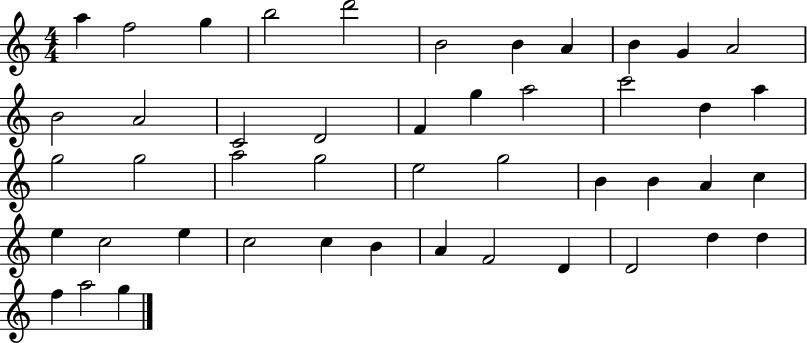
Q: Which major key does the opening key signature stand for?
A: C major